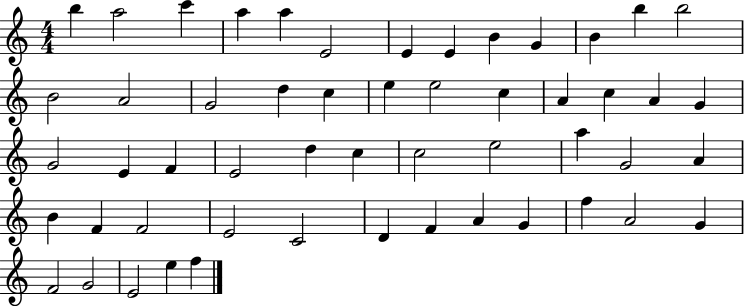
{
  \clef treble
  \numericTimeSignature
  \time 4/4
  \key c \major
  b''4 a''2 c'''4 | a''4 a''4 e'2 | e'4 e'4 b'4 g'4 | b'4 b''4 b''2 | \break b'2 a'2 | g'2 d''4 c''4 | e''4 e''2 c''4 | a'4 c''4 a'4 g'4 | \break g'2 e'4 f'4 | e'2 d''4 c''4 | c''2 e''2 | a''4 g'2 a'4 | \break b'4 f'4 f'2 | e'2 c'2 | d'4 f'4 a'4 g'4 | f''4 a'2 g'4 | \break f'2 g'2 | e'2 e''4 f''4 | \bar "|."
}